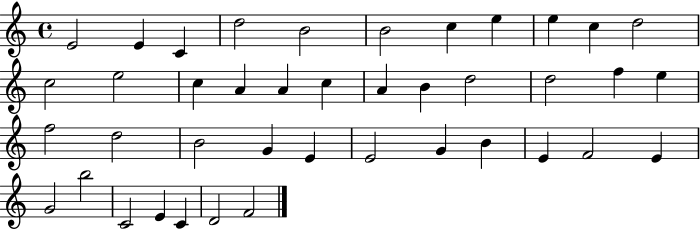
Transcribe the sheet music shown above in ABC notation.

X:1
T:
M:C
L:1/8
K:C
E4 E2 C2 | d4 B4 | B4 c2 e2 | e2 c2 d4 |
c4 e4 | c2 A2 A2 c2 | A2 B2 d4 | d4 f2 e2 |
f4 d4 | B4 G2 E2 | E4 G2 B2 | E2 F4 E2 |
G4 b4 | C4 E2 C2 | D4 F4 |]